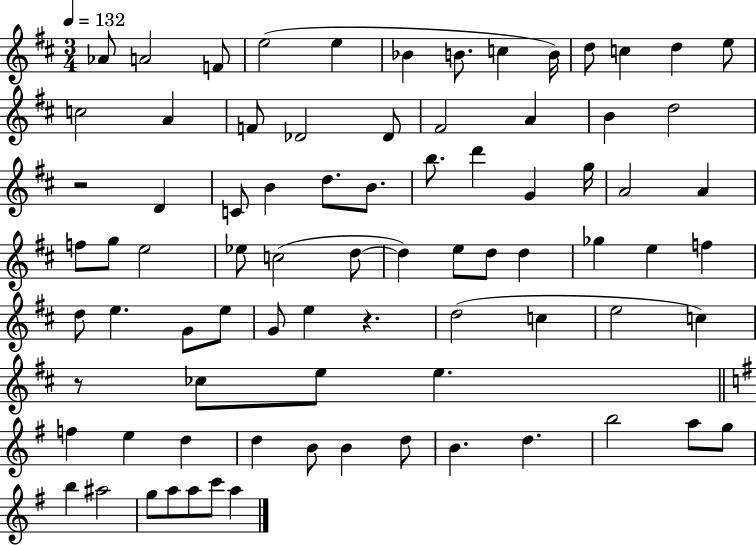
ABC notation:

X:1
T:
M:3/4
L:1/8
Q:1/4=132
K:D
_A =A4 =F | (e4 e2 | _B2 =B3/2 =c2 =B/2) | d =c2 d2 e |
=c4 A2 | =F _D4 _D | F4 A2 | B2 d4 |
z4 D2 | =C B2 d3/2 B3/2 | b3/2 d'2 G2 g/2 | A4 A2 |
=f g e4 | _e (=c4 d- | d2) e d d2 | _g2 e2 =f2 |
d e3 G e | G e2 z3 | (d4 =c2 | e4 =c2) |
z _c e e3 ||
K:G
=f2 e2 d2 | d2 B B2 d | B3 d3 | b4 a g |
b2 ^a4 | g a a c' a2 |]